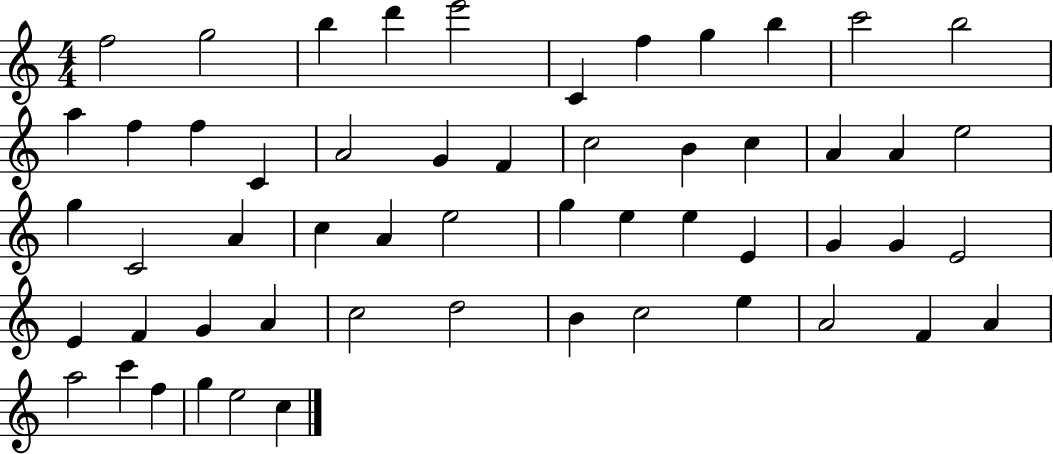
X:1
T:
M:4/4
L:1/8
K:C
f4 g4 | b2 d'2 e'4 | C2 f2 g2 b2 | c'4 b4 |
a2 f2 f2 C2 | A4 G2 F2 | c4 B2 c2 | A2 A2 e4 |
g2 C4 A2 | c2 A2 e4 | g2 e2 e2 E2 | G2 G2 E4 |
E2 F2 G2 A2 | c4 d4 | B2 c4 e2 | A4 F2 A2 |
a4 c'2 f2 | g2 e4 c2 |]